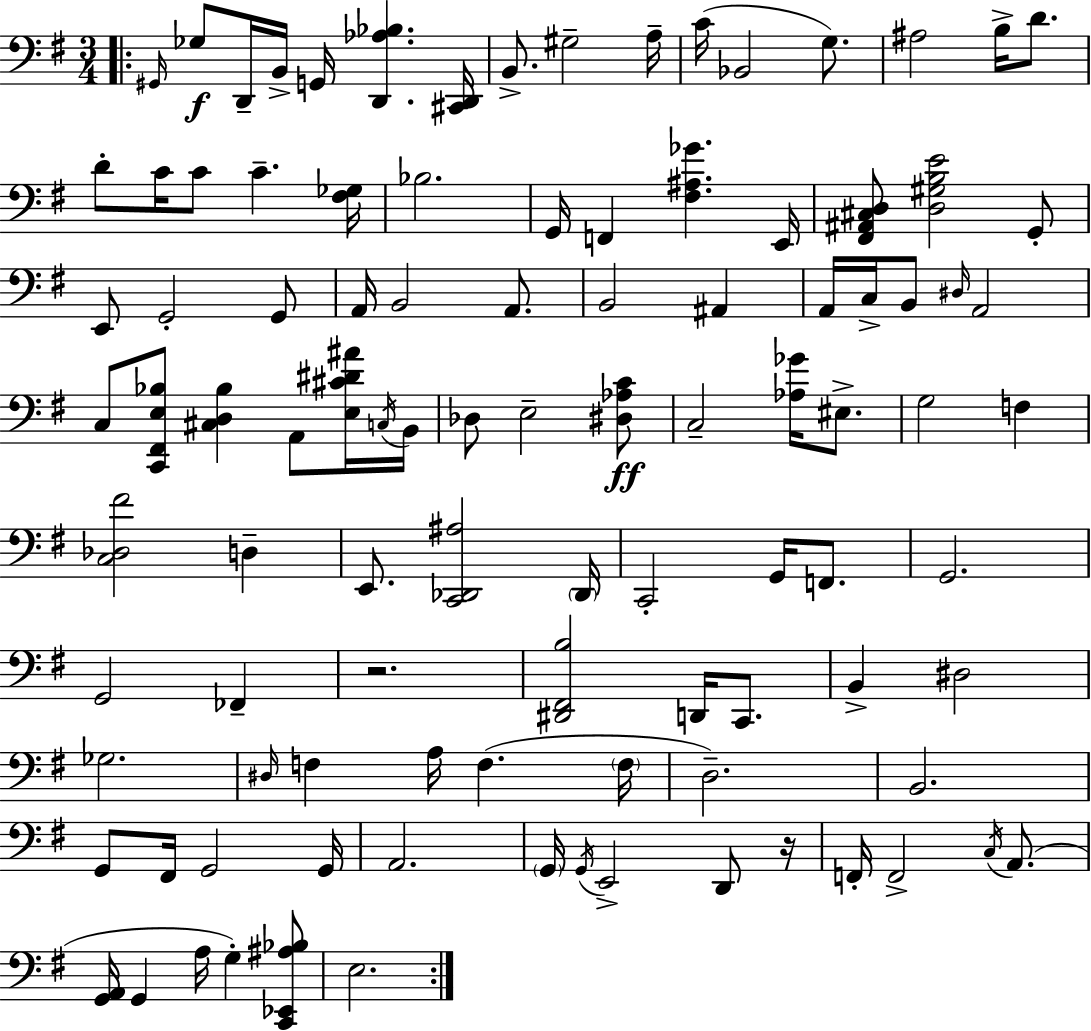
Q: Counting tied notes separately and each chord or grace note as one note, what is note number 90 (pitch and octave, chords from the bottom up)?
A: D2